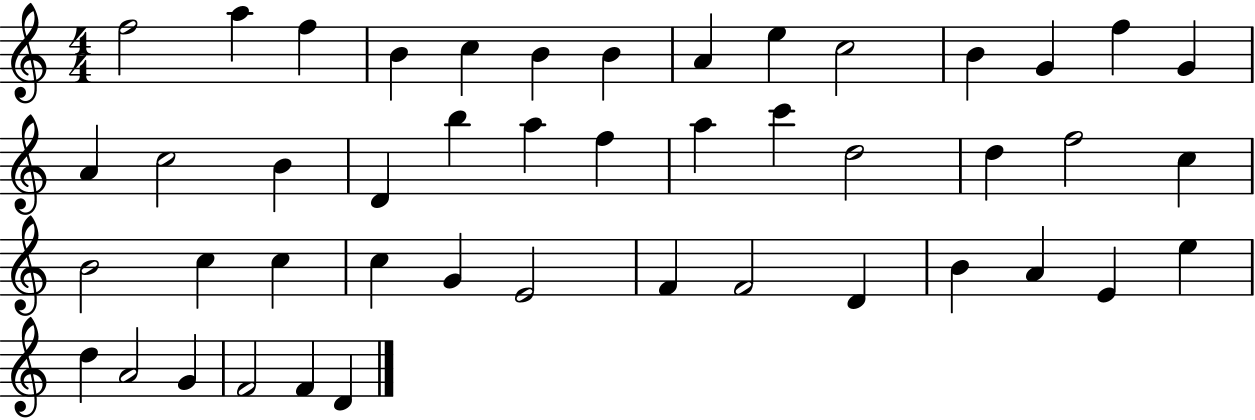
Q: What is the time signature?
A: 4/4